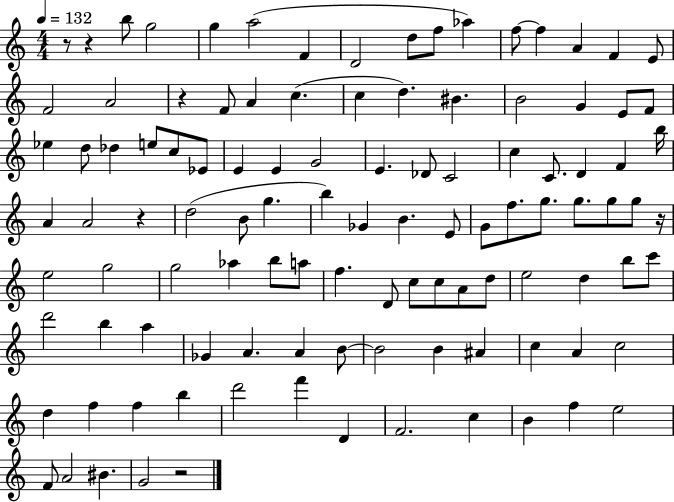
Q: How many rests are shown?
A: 6